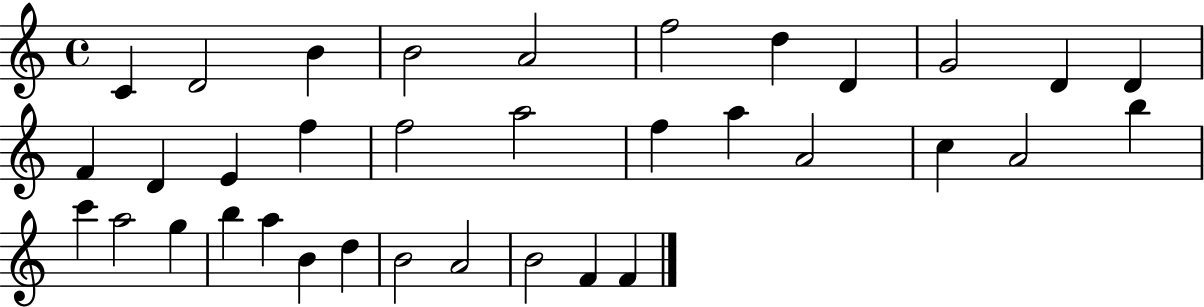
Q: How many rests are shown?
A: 0